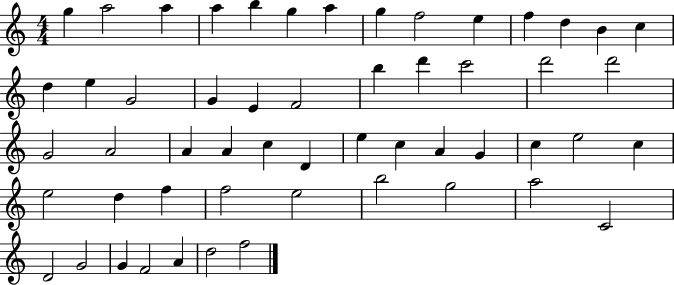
{
  \clef treble
  \numericTimeSignature
  \time 4/4
  \key c \major
  g''4 a''2 a''4 | a''4 b''4 g''4 a''4 | g''4 f''2 e''4 | f''4 d''4 b'4 c''4 | \break d''4 e''4 g'2 | g'4 e'4 f'2 | b''4 d'''4 c'''2 | d'''2 d'''2 | \break g'2 a'2 | a'4 a'4 c''4 d'4 | e''4 c''4 a'4 g'4 | c''4 e''2 c''4 | \break e''2 d''4 f''4 | f''2 e''2 | b''2 g''2 | a''2 c'2 | \break d'2 g'2 | g'4 f'2 a'4 | d''2 f''2 | \bar "|."
}